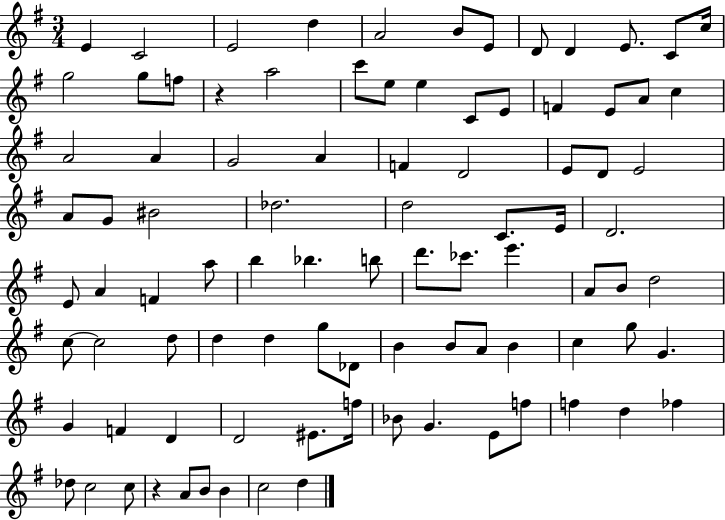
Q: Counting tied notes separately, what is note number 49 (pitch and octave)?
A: B5